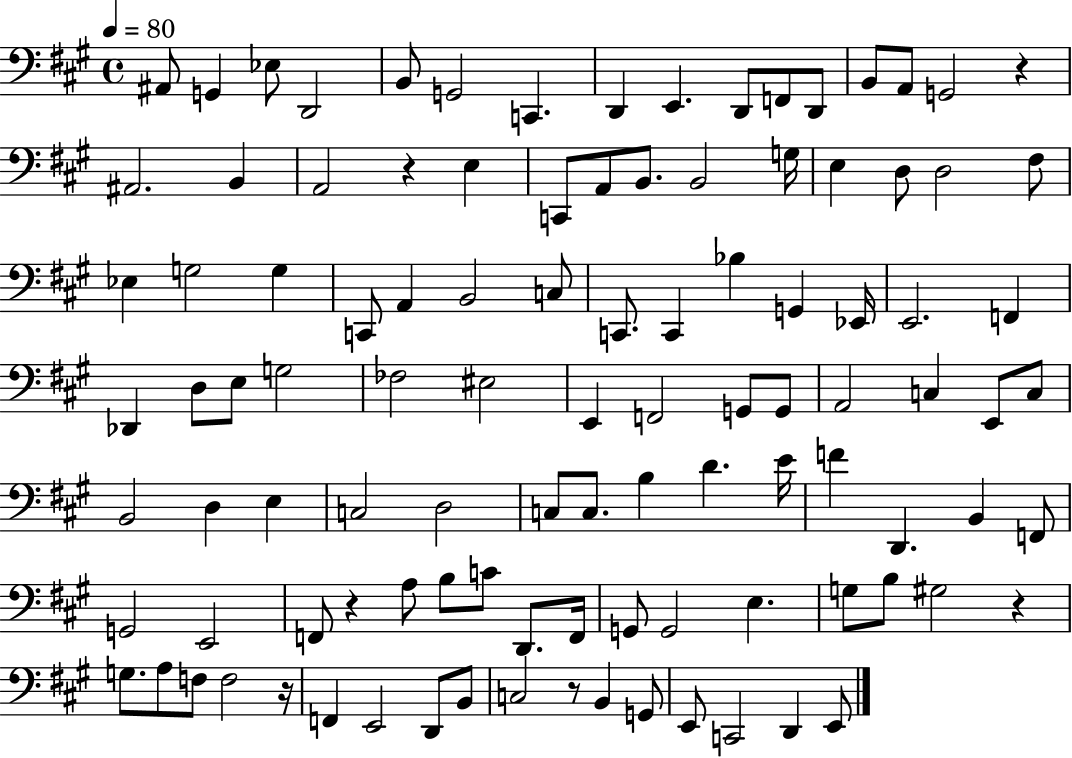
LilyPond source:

{
  \clef bass
  \time 4/4
  \defaultTimeSignature
  \key a \major
  \tempo 4 = 80
  ais,8 g,4 ees8 d,2 | b,8 g,2 c,4. | d,4 e,4. d,8 f,8 d,8 | b,8 a,8 g,2 r4 | \break ais,2. b,4 | a,2 r4 e4 | c,8 a,8 b,8. b,2 g16 | e4 d8 d2 fis8 | \break ees4 g2 g4 | c,8 a,4 b,2 c8 | c,8. c,4 bes4 g,4 ees,16 | e,2. f,4 | \break des,4 d8 e8 g2 | fes2 eis2 | e,4 f,2 g,8 g,8 | a,2 c4 e,8 c8 | \break b,2 d4 e4 | c2 d2 | c8 c8. b4 d'4. e'16 | f'4 d,4. b,4 f,8 | \break g,2 e,2 | f,8 r4 a8 b8 c'8 d,8. f,16 | g,8 g,2 e4. | g8 b8 gis2 r4 | \break g8. a8 f8 f2 r16 | f,4 e,2 d,8 b,8 | c2 r8 b,4 g,8 | e,8 c,2 d,4 e,8 | \break \bar "|."
}